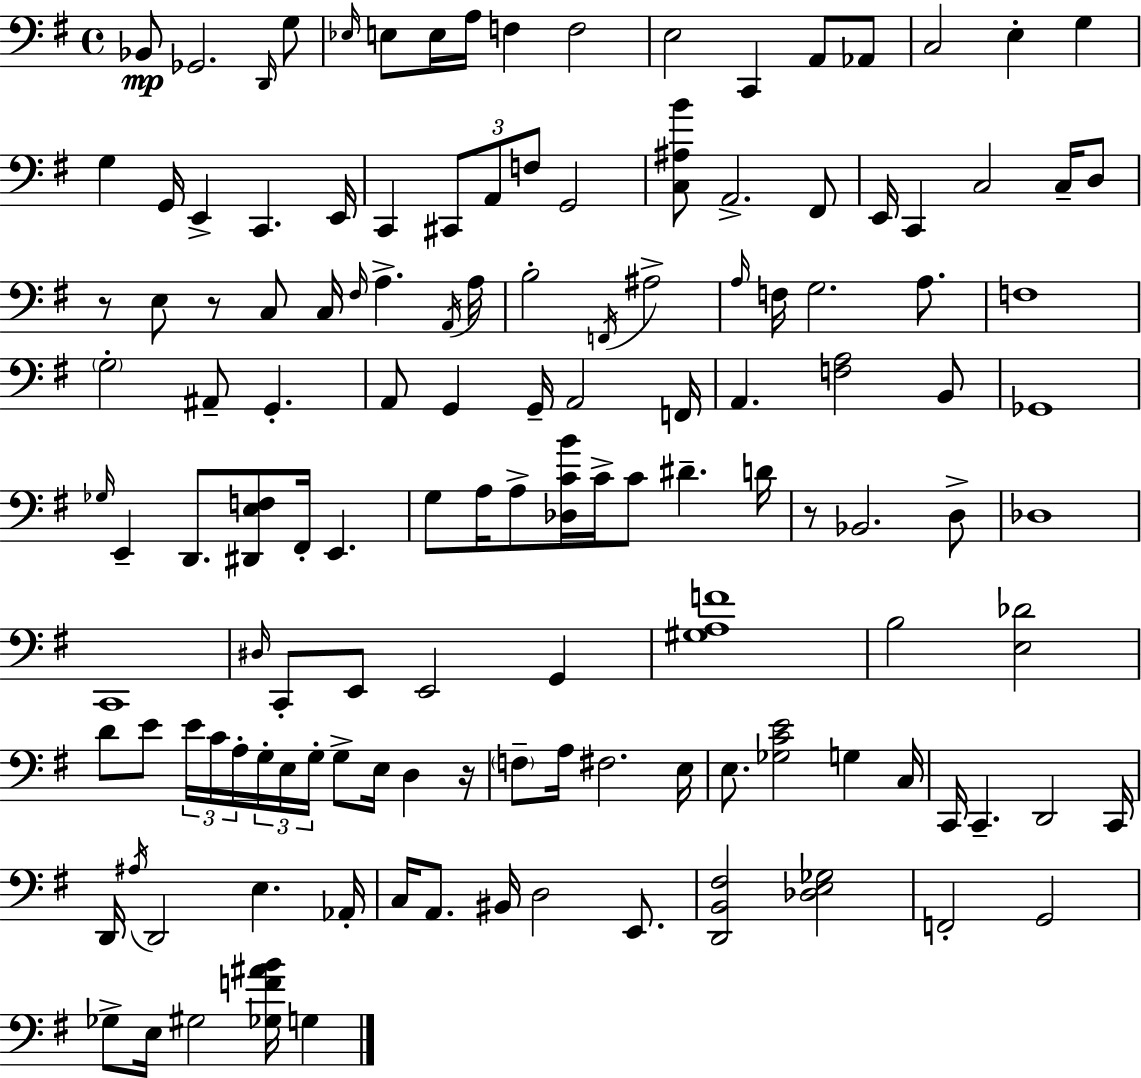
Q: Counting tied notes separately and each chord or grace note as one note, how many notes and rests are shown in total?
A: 134